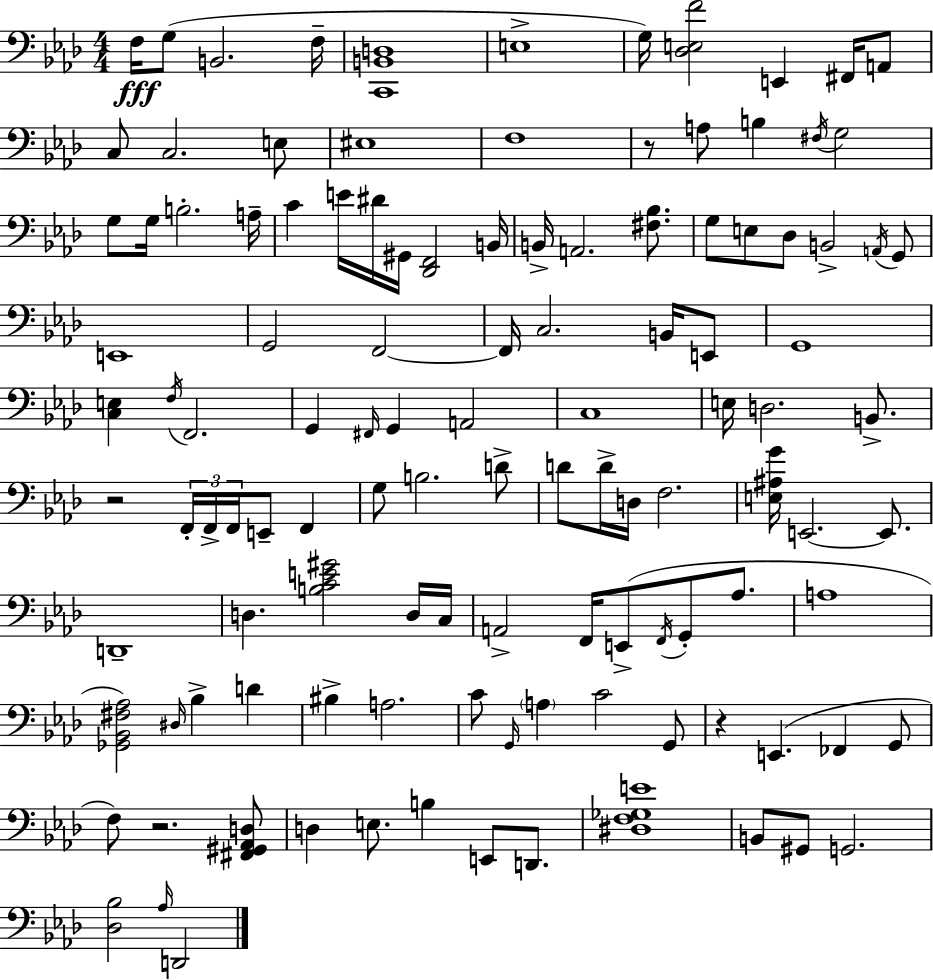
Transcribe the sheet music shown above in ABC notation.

X:1
T:
M:4/4
L:1/8
K:Fm clef=bass
!fff!F,/2 (G, =B,,6 !tenuto!F,/2 | [C,,=B,,=D,]8 | !accent!=E,8 | G,/2) [D,=E,F]4 =E,,2 ^F,,/2 =A,, |
C, C,6 =E, | ^E,8 | F,8 | z =A, =B,2 {/^F,/2} G,4 |
G, G,/2 .=B,6 !tenuto!=A,/2 | C2 =E/2 ^D/2 ^G,,/2 [_D,,F,,]4 =B,,/2 | !accent!=B,,/2 =A,,6 [^F,_B,]3/2 | G, =E, D, !accent!=B,,4 {/=A,,/2} G,, |
=E,,8 | G,,4 F,,4- | F,,/2 C,6 =B,,/2 =E,, | G,,8 |
[C,=E,]2 {/F,/2} F,,6 | G,,2 {^F,,/2} G,,2 =A,,4 | C,8 | =E,/2 =D,6 !accent!=B,,3/2 |
z4 (3.F,,/2 !accent!F,,/2 F,,/2 !tenuto!=E,, F,,2 | G, =B,6 !accent!=D | =D !accent!=D/2 =D,/2 F,6 | [=E,^A,G]/2 =E,,6- =E,,3/2 |
!tenuto!=D,,8 | =D,3 [=B,C=E^G]4 =D,/2 C,/2 | !accent!=A,,4 F,,/2 (!accent!=E,, {/F,,/2} .G,, _A,3/2 | =A,8 |
[_G,,B,,^F,A,]4) {^D,/2} !accent!B,2 =D2 | !accent!^B,2 =A,6 | C {G,,/2} =A,2 C4 G,, | z2 (=E,,3 _F,,2 G,, |
F,) z6 [^F,,^G,,A,,=D,] | =D,2 =E,3/2 =B,2 =E,, =D,,3/2 | [^D,F,_G,=E]8 | =B,, ^G,, =G,,6 |
[D,B,]4 {A,/2} =D,,4 |]